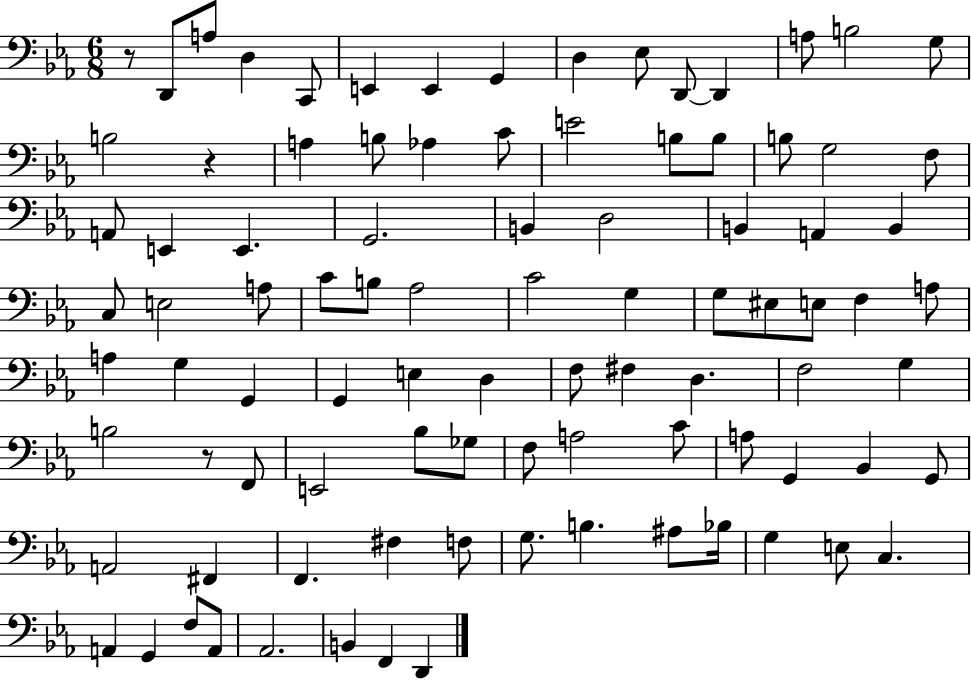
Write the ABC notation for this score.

X:1
T:
M:6/8
L:1/8
K:Eb clef=bass
z D,, =A, D,2 C,, | =E,,2 =E,,2 G,,2 | D,2 E, D,,- D,,2 | =A, =B,4 G, |
=B,4 z2 | =A,2 =B, _A,2 C | =E4 =B, =B, | =B, G,4 F, |
=A,, =E,,2 =E,,3 | G,,6 | =B,,2 D,4 | =B,,2 =A,,2 =B,,2 |
C, =E,4 =A, | C =B, A,4 | C4 G,2 | G, ^E, =E, F,2 =A, |
=A,2 G,2 G,,2 | G,,2 =E,2 D,2 | F, ^F,2 D,3 | F,4 G,2 |
=B,4 z F,, | =E,,4 B, _G, | F, =A,4 C | =A, G,,2 B,,2 G,, |
=A,,4 ^F,,2 | F,,3 ^F,2 =F, | G,3/2 =B,3 ^A, _B,/2 | G,2 =E, C,3 |
=A,,2 G,,2 F, =A,, | A,,6 | =B,,2 F,,2 D,,2 |]